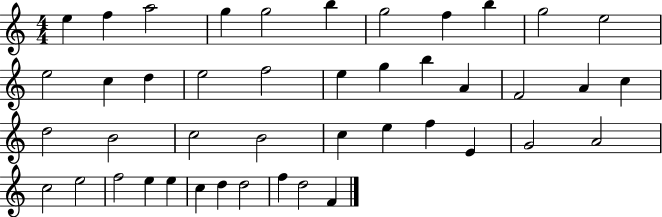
E5/q F5/q A5/h G5/q G5/h B5/q G5/h F5/q B5/q G5/h E5/h E5/h C5/q D5/q E5/h F5/h E5/q G5/q B5/q A4/q F4/h A4/q C5/q D5/h B4/h C5/h B4/h C5/q E5/q F5/q E4/q G4/h A4/h C5/h E5/h F5/h E5/q E5/q C5/q D5/q D5/h F5/q D5/h F4/q